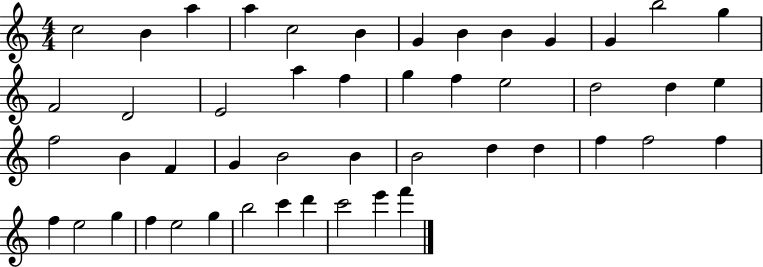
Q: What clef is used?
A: treble